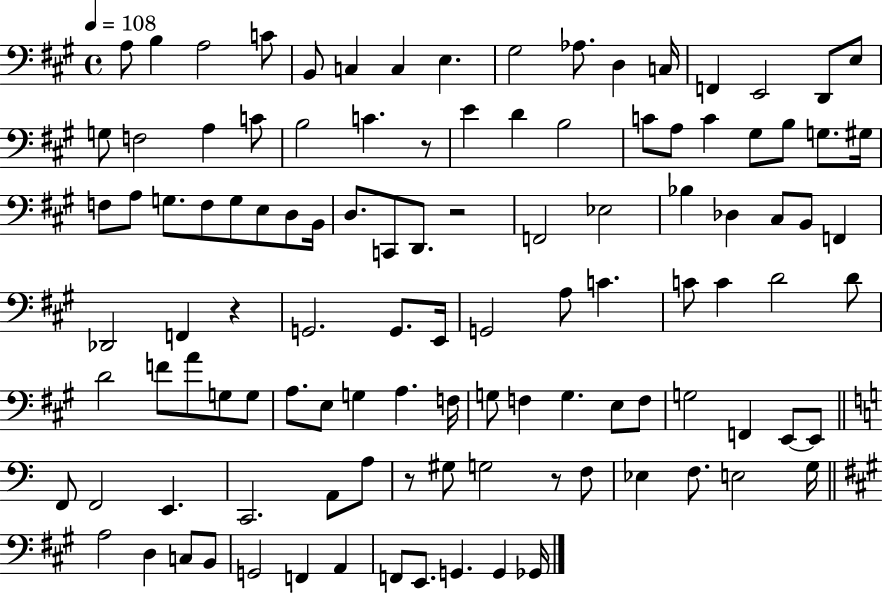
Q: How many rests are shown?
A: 5